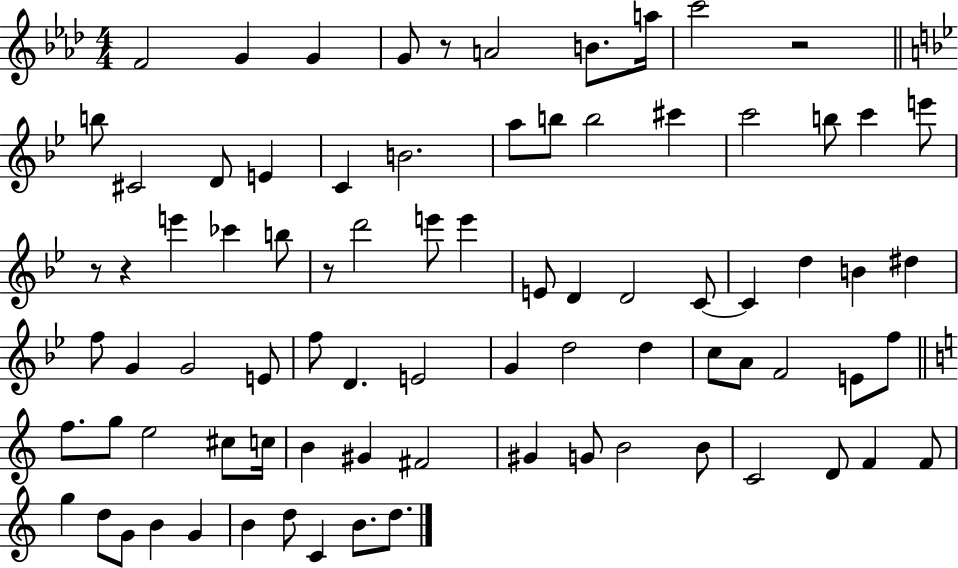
{
  \clef treble
  \numericTimeSignature
  \time 4/4
  \key aes \major
  f'2 g'4 g'4 | g'8 r8 a'2 b'8. a''16 | c'''2 r2 | \bar "||" \break \key bes \major b''8 cis'2 d'8 e'4 | c'4 b'2. | a''8 b''8 b''2 cis'''4 | c'''2 b''8 c'''4 e'''8 | \break r8 r4 e'''4 ces'''4 b''8 | r8 d'''2 e'''8 e'''4 | e'8 d'4 d'2 c'8~ | c'4 d''4 b'4 dis''4 | \break f''8 g'4 g'2 e'8 | f''8 d'4. e'2 | g'4 d''2 d''4 | c''8 a'8 f'2 e'8 f''8 | \break \bar "||" \break \key c \major f''8. g''8 e''2 cis''8 c''16 | b'4 gis'4 fis'2 | gis'4 g'8 b'2 b'8 | c'2 d'8 f'4 f'8 | \break g''4 d''8 g'8 b'4 g'4 | b'4 d''8 c'4 b'8. d''8. | \bar "|."
}